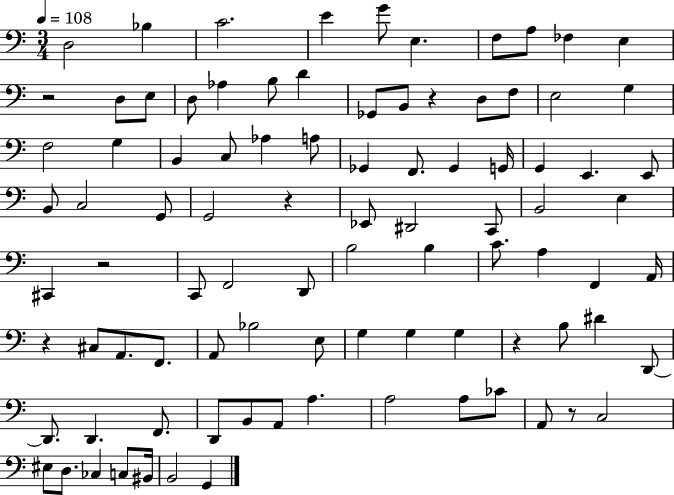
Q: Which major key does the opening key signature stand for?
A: C major